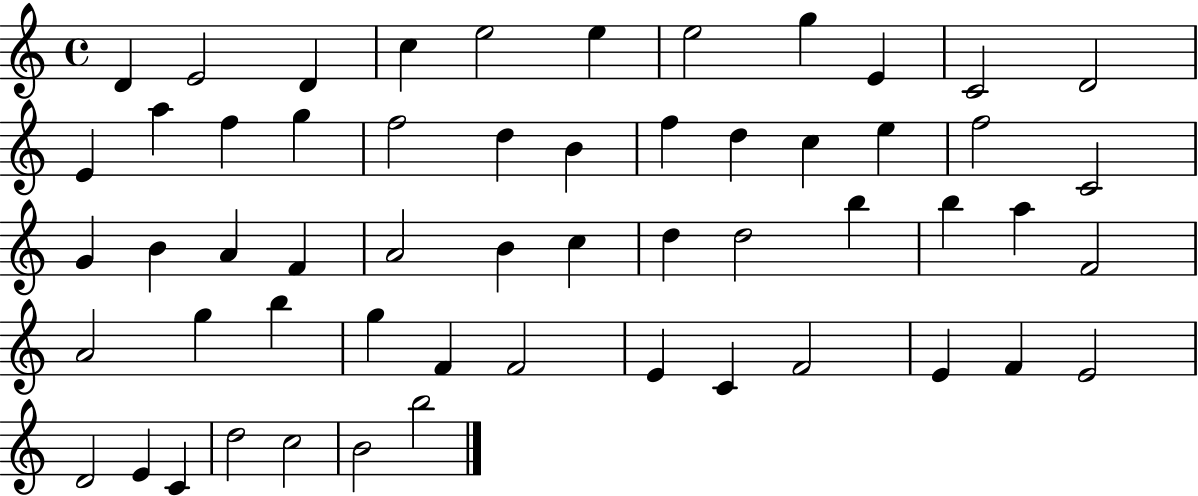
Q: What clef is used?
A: treble